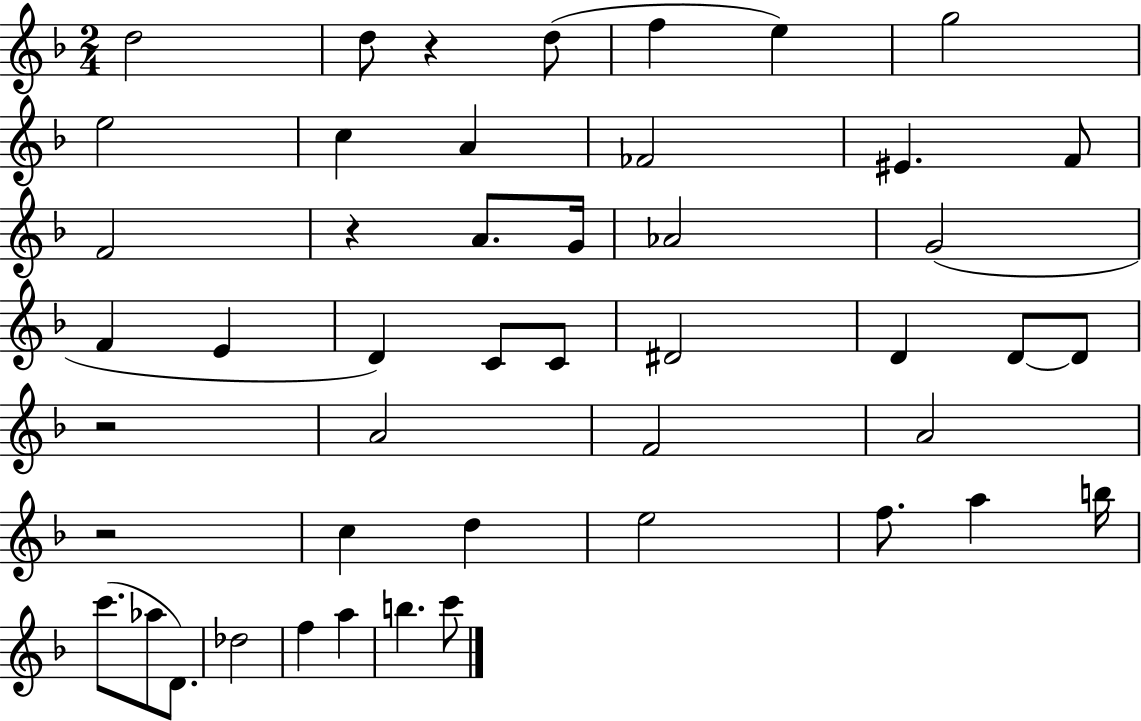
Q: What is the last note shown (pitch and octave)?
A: C6